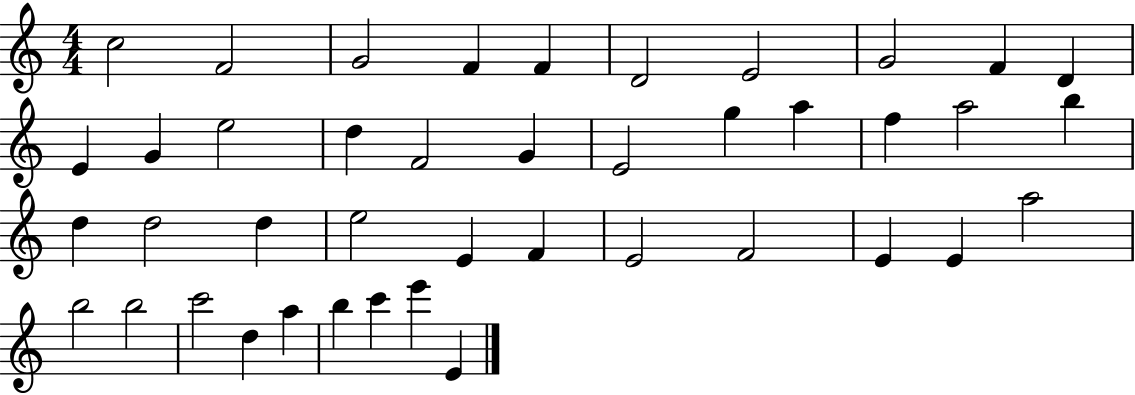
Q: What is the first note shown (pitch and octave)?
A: C5